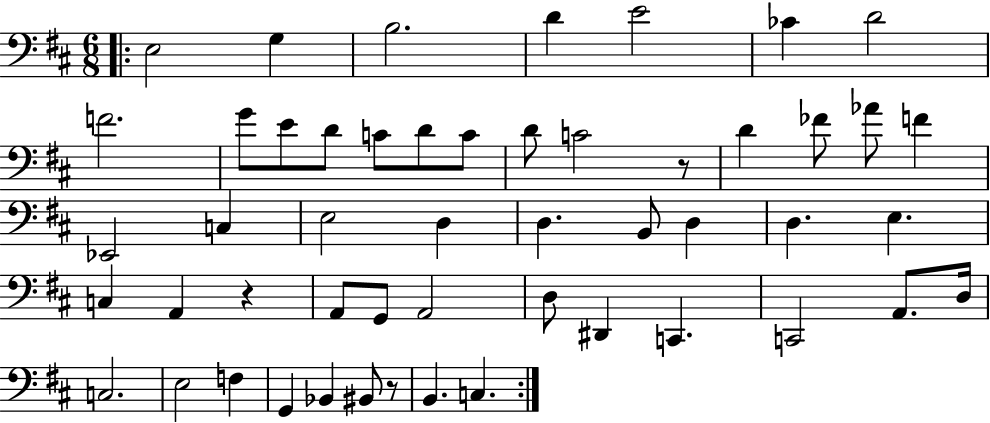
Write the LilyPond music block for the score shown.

{
  \clef bass
  \numericTimeSignature
  \time 6/8
  \key d \major
  \repeat volta 2 { \bar ".|:" e2 g4 | b2. | d'4 e'2 | ces'4 d'2 | \break f'2. | g'8 e'8 d'8 c'8 d'8 c'8 | d'8 c'2 r8 | d'4 fes'8 aes'8 f'4 | \break ees,2 c4 | e2 d4 | d4. b,8 d4 | d4. e4. | \break c4 a,4 r4 | a,8 g,8 a,2 | d8 dis,4 c,4. | c,2 a,8. d16 | \break c2. | e2 f4 | g,4 bes,4 bis,8 r8 | b,4. c4. | \break }
}